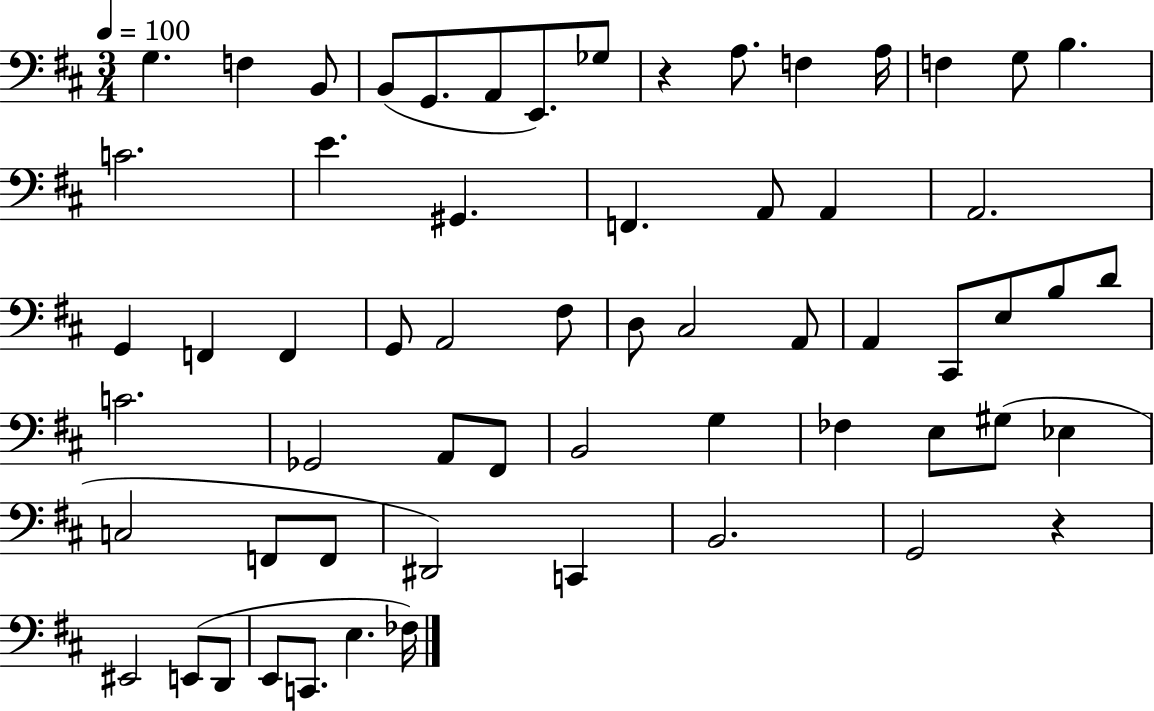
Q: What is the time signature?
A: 3/4